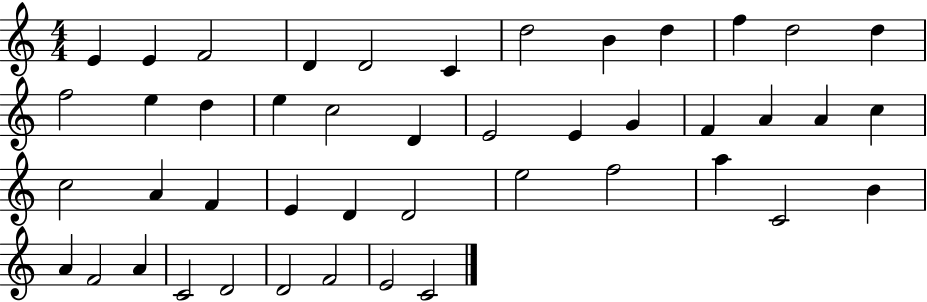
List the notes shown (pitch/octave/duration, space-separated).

E4/q E4/q F4/h D4/q D4/h C4/q D5/h B4/q D5/q F5/q D5/h D5/q F5/h E5/q D5/q E5/q C5/h D4/q E4/h E4/q G4/q F4/q A4/q A4/q C5/q C5/h A4/q F4/q E4/q D4/q D4/h E5/h F5/h A5/q C4/h B4/q A4/q F4/h A4/q C4/h D4/h D4/h F4/h E4/h C4/h